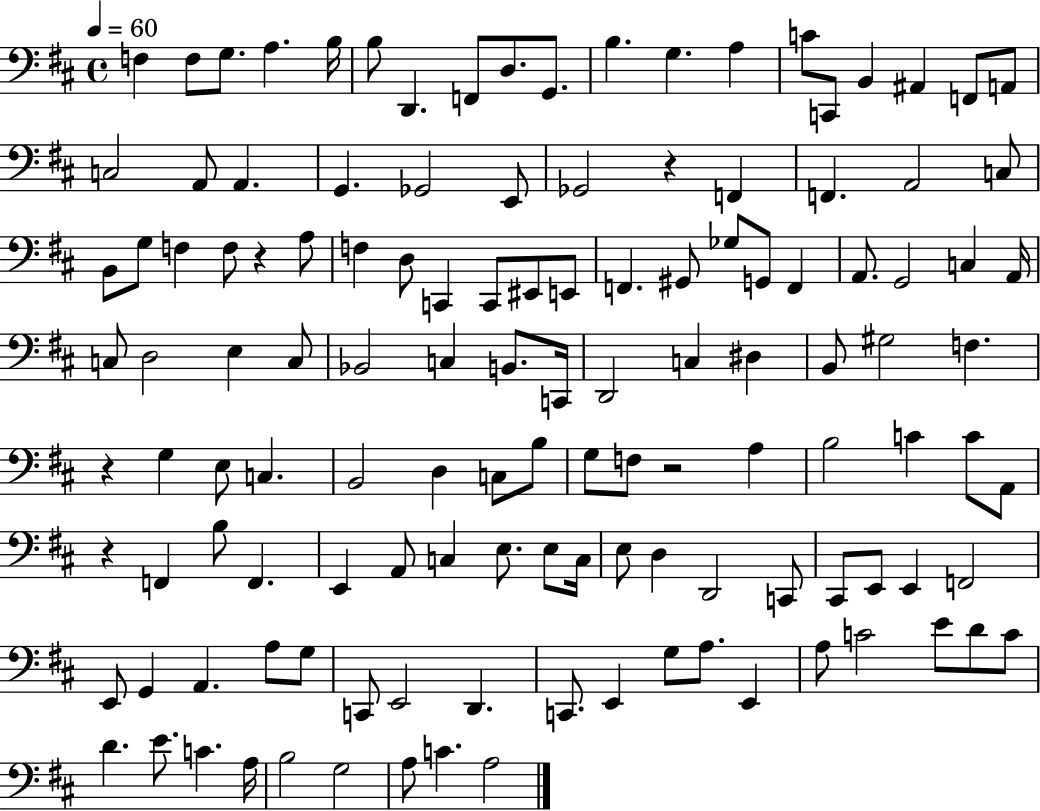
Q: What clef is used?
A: bass